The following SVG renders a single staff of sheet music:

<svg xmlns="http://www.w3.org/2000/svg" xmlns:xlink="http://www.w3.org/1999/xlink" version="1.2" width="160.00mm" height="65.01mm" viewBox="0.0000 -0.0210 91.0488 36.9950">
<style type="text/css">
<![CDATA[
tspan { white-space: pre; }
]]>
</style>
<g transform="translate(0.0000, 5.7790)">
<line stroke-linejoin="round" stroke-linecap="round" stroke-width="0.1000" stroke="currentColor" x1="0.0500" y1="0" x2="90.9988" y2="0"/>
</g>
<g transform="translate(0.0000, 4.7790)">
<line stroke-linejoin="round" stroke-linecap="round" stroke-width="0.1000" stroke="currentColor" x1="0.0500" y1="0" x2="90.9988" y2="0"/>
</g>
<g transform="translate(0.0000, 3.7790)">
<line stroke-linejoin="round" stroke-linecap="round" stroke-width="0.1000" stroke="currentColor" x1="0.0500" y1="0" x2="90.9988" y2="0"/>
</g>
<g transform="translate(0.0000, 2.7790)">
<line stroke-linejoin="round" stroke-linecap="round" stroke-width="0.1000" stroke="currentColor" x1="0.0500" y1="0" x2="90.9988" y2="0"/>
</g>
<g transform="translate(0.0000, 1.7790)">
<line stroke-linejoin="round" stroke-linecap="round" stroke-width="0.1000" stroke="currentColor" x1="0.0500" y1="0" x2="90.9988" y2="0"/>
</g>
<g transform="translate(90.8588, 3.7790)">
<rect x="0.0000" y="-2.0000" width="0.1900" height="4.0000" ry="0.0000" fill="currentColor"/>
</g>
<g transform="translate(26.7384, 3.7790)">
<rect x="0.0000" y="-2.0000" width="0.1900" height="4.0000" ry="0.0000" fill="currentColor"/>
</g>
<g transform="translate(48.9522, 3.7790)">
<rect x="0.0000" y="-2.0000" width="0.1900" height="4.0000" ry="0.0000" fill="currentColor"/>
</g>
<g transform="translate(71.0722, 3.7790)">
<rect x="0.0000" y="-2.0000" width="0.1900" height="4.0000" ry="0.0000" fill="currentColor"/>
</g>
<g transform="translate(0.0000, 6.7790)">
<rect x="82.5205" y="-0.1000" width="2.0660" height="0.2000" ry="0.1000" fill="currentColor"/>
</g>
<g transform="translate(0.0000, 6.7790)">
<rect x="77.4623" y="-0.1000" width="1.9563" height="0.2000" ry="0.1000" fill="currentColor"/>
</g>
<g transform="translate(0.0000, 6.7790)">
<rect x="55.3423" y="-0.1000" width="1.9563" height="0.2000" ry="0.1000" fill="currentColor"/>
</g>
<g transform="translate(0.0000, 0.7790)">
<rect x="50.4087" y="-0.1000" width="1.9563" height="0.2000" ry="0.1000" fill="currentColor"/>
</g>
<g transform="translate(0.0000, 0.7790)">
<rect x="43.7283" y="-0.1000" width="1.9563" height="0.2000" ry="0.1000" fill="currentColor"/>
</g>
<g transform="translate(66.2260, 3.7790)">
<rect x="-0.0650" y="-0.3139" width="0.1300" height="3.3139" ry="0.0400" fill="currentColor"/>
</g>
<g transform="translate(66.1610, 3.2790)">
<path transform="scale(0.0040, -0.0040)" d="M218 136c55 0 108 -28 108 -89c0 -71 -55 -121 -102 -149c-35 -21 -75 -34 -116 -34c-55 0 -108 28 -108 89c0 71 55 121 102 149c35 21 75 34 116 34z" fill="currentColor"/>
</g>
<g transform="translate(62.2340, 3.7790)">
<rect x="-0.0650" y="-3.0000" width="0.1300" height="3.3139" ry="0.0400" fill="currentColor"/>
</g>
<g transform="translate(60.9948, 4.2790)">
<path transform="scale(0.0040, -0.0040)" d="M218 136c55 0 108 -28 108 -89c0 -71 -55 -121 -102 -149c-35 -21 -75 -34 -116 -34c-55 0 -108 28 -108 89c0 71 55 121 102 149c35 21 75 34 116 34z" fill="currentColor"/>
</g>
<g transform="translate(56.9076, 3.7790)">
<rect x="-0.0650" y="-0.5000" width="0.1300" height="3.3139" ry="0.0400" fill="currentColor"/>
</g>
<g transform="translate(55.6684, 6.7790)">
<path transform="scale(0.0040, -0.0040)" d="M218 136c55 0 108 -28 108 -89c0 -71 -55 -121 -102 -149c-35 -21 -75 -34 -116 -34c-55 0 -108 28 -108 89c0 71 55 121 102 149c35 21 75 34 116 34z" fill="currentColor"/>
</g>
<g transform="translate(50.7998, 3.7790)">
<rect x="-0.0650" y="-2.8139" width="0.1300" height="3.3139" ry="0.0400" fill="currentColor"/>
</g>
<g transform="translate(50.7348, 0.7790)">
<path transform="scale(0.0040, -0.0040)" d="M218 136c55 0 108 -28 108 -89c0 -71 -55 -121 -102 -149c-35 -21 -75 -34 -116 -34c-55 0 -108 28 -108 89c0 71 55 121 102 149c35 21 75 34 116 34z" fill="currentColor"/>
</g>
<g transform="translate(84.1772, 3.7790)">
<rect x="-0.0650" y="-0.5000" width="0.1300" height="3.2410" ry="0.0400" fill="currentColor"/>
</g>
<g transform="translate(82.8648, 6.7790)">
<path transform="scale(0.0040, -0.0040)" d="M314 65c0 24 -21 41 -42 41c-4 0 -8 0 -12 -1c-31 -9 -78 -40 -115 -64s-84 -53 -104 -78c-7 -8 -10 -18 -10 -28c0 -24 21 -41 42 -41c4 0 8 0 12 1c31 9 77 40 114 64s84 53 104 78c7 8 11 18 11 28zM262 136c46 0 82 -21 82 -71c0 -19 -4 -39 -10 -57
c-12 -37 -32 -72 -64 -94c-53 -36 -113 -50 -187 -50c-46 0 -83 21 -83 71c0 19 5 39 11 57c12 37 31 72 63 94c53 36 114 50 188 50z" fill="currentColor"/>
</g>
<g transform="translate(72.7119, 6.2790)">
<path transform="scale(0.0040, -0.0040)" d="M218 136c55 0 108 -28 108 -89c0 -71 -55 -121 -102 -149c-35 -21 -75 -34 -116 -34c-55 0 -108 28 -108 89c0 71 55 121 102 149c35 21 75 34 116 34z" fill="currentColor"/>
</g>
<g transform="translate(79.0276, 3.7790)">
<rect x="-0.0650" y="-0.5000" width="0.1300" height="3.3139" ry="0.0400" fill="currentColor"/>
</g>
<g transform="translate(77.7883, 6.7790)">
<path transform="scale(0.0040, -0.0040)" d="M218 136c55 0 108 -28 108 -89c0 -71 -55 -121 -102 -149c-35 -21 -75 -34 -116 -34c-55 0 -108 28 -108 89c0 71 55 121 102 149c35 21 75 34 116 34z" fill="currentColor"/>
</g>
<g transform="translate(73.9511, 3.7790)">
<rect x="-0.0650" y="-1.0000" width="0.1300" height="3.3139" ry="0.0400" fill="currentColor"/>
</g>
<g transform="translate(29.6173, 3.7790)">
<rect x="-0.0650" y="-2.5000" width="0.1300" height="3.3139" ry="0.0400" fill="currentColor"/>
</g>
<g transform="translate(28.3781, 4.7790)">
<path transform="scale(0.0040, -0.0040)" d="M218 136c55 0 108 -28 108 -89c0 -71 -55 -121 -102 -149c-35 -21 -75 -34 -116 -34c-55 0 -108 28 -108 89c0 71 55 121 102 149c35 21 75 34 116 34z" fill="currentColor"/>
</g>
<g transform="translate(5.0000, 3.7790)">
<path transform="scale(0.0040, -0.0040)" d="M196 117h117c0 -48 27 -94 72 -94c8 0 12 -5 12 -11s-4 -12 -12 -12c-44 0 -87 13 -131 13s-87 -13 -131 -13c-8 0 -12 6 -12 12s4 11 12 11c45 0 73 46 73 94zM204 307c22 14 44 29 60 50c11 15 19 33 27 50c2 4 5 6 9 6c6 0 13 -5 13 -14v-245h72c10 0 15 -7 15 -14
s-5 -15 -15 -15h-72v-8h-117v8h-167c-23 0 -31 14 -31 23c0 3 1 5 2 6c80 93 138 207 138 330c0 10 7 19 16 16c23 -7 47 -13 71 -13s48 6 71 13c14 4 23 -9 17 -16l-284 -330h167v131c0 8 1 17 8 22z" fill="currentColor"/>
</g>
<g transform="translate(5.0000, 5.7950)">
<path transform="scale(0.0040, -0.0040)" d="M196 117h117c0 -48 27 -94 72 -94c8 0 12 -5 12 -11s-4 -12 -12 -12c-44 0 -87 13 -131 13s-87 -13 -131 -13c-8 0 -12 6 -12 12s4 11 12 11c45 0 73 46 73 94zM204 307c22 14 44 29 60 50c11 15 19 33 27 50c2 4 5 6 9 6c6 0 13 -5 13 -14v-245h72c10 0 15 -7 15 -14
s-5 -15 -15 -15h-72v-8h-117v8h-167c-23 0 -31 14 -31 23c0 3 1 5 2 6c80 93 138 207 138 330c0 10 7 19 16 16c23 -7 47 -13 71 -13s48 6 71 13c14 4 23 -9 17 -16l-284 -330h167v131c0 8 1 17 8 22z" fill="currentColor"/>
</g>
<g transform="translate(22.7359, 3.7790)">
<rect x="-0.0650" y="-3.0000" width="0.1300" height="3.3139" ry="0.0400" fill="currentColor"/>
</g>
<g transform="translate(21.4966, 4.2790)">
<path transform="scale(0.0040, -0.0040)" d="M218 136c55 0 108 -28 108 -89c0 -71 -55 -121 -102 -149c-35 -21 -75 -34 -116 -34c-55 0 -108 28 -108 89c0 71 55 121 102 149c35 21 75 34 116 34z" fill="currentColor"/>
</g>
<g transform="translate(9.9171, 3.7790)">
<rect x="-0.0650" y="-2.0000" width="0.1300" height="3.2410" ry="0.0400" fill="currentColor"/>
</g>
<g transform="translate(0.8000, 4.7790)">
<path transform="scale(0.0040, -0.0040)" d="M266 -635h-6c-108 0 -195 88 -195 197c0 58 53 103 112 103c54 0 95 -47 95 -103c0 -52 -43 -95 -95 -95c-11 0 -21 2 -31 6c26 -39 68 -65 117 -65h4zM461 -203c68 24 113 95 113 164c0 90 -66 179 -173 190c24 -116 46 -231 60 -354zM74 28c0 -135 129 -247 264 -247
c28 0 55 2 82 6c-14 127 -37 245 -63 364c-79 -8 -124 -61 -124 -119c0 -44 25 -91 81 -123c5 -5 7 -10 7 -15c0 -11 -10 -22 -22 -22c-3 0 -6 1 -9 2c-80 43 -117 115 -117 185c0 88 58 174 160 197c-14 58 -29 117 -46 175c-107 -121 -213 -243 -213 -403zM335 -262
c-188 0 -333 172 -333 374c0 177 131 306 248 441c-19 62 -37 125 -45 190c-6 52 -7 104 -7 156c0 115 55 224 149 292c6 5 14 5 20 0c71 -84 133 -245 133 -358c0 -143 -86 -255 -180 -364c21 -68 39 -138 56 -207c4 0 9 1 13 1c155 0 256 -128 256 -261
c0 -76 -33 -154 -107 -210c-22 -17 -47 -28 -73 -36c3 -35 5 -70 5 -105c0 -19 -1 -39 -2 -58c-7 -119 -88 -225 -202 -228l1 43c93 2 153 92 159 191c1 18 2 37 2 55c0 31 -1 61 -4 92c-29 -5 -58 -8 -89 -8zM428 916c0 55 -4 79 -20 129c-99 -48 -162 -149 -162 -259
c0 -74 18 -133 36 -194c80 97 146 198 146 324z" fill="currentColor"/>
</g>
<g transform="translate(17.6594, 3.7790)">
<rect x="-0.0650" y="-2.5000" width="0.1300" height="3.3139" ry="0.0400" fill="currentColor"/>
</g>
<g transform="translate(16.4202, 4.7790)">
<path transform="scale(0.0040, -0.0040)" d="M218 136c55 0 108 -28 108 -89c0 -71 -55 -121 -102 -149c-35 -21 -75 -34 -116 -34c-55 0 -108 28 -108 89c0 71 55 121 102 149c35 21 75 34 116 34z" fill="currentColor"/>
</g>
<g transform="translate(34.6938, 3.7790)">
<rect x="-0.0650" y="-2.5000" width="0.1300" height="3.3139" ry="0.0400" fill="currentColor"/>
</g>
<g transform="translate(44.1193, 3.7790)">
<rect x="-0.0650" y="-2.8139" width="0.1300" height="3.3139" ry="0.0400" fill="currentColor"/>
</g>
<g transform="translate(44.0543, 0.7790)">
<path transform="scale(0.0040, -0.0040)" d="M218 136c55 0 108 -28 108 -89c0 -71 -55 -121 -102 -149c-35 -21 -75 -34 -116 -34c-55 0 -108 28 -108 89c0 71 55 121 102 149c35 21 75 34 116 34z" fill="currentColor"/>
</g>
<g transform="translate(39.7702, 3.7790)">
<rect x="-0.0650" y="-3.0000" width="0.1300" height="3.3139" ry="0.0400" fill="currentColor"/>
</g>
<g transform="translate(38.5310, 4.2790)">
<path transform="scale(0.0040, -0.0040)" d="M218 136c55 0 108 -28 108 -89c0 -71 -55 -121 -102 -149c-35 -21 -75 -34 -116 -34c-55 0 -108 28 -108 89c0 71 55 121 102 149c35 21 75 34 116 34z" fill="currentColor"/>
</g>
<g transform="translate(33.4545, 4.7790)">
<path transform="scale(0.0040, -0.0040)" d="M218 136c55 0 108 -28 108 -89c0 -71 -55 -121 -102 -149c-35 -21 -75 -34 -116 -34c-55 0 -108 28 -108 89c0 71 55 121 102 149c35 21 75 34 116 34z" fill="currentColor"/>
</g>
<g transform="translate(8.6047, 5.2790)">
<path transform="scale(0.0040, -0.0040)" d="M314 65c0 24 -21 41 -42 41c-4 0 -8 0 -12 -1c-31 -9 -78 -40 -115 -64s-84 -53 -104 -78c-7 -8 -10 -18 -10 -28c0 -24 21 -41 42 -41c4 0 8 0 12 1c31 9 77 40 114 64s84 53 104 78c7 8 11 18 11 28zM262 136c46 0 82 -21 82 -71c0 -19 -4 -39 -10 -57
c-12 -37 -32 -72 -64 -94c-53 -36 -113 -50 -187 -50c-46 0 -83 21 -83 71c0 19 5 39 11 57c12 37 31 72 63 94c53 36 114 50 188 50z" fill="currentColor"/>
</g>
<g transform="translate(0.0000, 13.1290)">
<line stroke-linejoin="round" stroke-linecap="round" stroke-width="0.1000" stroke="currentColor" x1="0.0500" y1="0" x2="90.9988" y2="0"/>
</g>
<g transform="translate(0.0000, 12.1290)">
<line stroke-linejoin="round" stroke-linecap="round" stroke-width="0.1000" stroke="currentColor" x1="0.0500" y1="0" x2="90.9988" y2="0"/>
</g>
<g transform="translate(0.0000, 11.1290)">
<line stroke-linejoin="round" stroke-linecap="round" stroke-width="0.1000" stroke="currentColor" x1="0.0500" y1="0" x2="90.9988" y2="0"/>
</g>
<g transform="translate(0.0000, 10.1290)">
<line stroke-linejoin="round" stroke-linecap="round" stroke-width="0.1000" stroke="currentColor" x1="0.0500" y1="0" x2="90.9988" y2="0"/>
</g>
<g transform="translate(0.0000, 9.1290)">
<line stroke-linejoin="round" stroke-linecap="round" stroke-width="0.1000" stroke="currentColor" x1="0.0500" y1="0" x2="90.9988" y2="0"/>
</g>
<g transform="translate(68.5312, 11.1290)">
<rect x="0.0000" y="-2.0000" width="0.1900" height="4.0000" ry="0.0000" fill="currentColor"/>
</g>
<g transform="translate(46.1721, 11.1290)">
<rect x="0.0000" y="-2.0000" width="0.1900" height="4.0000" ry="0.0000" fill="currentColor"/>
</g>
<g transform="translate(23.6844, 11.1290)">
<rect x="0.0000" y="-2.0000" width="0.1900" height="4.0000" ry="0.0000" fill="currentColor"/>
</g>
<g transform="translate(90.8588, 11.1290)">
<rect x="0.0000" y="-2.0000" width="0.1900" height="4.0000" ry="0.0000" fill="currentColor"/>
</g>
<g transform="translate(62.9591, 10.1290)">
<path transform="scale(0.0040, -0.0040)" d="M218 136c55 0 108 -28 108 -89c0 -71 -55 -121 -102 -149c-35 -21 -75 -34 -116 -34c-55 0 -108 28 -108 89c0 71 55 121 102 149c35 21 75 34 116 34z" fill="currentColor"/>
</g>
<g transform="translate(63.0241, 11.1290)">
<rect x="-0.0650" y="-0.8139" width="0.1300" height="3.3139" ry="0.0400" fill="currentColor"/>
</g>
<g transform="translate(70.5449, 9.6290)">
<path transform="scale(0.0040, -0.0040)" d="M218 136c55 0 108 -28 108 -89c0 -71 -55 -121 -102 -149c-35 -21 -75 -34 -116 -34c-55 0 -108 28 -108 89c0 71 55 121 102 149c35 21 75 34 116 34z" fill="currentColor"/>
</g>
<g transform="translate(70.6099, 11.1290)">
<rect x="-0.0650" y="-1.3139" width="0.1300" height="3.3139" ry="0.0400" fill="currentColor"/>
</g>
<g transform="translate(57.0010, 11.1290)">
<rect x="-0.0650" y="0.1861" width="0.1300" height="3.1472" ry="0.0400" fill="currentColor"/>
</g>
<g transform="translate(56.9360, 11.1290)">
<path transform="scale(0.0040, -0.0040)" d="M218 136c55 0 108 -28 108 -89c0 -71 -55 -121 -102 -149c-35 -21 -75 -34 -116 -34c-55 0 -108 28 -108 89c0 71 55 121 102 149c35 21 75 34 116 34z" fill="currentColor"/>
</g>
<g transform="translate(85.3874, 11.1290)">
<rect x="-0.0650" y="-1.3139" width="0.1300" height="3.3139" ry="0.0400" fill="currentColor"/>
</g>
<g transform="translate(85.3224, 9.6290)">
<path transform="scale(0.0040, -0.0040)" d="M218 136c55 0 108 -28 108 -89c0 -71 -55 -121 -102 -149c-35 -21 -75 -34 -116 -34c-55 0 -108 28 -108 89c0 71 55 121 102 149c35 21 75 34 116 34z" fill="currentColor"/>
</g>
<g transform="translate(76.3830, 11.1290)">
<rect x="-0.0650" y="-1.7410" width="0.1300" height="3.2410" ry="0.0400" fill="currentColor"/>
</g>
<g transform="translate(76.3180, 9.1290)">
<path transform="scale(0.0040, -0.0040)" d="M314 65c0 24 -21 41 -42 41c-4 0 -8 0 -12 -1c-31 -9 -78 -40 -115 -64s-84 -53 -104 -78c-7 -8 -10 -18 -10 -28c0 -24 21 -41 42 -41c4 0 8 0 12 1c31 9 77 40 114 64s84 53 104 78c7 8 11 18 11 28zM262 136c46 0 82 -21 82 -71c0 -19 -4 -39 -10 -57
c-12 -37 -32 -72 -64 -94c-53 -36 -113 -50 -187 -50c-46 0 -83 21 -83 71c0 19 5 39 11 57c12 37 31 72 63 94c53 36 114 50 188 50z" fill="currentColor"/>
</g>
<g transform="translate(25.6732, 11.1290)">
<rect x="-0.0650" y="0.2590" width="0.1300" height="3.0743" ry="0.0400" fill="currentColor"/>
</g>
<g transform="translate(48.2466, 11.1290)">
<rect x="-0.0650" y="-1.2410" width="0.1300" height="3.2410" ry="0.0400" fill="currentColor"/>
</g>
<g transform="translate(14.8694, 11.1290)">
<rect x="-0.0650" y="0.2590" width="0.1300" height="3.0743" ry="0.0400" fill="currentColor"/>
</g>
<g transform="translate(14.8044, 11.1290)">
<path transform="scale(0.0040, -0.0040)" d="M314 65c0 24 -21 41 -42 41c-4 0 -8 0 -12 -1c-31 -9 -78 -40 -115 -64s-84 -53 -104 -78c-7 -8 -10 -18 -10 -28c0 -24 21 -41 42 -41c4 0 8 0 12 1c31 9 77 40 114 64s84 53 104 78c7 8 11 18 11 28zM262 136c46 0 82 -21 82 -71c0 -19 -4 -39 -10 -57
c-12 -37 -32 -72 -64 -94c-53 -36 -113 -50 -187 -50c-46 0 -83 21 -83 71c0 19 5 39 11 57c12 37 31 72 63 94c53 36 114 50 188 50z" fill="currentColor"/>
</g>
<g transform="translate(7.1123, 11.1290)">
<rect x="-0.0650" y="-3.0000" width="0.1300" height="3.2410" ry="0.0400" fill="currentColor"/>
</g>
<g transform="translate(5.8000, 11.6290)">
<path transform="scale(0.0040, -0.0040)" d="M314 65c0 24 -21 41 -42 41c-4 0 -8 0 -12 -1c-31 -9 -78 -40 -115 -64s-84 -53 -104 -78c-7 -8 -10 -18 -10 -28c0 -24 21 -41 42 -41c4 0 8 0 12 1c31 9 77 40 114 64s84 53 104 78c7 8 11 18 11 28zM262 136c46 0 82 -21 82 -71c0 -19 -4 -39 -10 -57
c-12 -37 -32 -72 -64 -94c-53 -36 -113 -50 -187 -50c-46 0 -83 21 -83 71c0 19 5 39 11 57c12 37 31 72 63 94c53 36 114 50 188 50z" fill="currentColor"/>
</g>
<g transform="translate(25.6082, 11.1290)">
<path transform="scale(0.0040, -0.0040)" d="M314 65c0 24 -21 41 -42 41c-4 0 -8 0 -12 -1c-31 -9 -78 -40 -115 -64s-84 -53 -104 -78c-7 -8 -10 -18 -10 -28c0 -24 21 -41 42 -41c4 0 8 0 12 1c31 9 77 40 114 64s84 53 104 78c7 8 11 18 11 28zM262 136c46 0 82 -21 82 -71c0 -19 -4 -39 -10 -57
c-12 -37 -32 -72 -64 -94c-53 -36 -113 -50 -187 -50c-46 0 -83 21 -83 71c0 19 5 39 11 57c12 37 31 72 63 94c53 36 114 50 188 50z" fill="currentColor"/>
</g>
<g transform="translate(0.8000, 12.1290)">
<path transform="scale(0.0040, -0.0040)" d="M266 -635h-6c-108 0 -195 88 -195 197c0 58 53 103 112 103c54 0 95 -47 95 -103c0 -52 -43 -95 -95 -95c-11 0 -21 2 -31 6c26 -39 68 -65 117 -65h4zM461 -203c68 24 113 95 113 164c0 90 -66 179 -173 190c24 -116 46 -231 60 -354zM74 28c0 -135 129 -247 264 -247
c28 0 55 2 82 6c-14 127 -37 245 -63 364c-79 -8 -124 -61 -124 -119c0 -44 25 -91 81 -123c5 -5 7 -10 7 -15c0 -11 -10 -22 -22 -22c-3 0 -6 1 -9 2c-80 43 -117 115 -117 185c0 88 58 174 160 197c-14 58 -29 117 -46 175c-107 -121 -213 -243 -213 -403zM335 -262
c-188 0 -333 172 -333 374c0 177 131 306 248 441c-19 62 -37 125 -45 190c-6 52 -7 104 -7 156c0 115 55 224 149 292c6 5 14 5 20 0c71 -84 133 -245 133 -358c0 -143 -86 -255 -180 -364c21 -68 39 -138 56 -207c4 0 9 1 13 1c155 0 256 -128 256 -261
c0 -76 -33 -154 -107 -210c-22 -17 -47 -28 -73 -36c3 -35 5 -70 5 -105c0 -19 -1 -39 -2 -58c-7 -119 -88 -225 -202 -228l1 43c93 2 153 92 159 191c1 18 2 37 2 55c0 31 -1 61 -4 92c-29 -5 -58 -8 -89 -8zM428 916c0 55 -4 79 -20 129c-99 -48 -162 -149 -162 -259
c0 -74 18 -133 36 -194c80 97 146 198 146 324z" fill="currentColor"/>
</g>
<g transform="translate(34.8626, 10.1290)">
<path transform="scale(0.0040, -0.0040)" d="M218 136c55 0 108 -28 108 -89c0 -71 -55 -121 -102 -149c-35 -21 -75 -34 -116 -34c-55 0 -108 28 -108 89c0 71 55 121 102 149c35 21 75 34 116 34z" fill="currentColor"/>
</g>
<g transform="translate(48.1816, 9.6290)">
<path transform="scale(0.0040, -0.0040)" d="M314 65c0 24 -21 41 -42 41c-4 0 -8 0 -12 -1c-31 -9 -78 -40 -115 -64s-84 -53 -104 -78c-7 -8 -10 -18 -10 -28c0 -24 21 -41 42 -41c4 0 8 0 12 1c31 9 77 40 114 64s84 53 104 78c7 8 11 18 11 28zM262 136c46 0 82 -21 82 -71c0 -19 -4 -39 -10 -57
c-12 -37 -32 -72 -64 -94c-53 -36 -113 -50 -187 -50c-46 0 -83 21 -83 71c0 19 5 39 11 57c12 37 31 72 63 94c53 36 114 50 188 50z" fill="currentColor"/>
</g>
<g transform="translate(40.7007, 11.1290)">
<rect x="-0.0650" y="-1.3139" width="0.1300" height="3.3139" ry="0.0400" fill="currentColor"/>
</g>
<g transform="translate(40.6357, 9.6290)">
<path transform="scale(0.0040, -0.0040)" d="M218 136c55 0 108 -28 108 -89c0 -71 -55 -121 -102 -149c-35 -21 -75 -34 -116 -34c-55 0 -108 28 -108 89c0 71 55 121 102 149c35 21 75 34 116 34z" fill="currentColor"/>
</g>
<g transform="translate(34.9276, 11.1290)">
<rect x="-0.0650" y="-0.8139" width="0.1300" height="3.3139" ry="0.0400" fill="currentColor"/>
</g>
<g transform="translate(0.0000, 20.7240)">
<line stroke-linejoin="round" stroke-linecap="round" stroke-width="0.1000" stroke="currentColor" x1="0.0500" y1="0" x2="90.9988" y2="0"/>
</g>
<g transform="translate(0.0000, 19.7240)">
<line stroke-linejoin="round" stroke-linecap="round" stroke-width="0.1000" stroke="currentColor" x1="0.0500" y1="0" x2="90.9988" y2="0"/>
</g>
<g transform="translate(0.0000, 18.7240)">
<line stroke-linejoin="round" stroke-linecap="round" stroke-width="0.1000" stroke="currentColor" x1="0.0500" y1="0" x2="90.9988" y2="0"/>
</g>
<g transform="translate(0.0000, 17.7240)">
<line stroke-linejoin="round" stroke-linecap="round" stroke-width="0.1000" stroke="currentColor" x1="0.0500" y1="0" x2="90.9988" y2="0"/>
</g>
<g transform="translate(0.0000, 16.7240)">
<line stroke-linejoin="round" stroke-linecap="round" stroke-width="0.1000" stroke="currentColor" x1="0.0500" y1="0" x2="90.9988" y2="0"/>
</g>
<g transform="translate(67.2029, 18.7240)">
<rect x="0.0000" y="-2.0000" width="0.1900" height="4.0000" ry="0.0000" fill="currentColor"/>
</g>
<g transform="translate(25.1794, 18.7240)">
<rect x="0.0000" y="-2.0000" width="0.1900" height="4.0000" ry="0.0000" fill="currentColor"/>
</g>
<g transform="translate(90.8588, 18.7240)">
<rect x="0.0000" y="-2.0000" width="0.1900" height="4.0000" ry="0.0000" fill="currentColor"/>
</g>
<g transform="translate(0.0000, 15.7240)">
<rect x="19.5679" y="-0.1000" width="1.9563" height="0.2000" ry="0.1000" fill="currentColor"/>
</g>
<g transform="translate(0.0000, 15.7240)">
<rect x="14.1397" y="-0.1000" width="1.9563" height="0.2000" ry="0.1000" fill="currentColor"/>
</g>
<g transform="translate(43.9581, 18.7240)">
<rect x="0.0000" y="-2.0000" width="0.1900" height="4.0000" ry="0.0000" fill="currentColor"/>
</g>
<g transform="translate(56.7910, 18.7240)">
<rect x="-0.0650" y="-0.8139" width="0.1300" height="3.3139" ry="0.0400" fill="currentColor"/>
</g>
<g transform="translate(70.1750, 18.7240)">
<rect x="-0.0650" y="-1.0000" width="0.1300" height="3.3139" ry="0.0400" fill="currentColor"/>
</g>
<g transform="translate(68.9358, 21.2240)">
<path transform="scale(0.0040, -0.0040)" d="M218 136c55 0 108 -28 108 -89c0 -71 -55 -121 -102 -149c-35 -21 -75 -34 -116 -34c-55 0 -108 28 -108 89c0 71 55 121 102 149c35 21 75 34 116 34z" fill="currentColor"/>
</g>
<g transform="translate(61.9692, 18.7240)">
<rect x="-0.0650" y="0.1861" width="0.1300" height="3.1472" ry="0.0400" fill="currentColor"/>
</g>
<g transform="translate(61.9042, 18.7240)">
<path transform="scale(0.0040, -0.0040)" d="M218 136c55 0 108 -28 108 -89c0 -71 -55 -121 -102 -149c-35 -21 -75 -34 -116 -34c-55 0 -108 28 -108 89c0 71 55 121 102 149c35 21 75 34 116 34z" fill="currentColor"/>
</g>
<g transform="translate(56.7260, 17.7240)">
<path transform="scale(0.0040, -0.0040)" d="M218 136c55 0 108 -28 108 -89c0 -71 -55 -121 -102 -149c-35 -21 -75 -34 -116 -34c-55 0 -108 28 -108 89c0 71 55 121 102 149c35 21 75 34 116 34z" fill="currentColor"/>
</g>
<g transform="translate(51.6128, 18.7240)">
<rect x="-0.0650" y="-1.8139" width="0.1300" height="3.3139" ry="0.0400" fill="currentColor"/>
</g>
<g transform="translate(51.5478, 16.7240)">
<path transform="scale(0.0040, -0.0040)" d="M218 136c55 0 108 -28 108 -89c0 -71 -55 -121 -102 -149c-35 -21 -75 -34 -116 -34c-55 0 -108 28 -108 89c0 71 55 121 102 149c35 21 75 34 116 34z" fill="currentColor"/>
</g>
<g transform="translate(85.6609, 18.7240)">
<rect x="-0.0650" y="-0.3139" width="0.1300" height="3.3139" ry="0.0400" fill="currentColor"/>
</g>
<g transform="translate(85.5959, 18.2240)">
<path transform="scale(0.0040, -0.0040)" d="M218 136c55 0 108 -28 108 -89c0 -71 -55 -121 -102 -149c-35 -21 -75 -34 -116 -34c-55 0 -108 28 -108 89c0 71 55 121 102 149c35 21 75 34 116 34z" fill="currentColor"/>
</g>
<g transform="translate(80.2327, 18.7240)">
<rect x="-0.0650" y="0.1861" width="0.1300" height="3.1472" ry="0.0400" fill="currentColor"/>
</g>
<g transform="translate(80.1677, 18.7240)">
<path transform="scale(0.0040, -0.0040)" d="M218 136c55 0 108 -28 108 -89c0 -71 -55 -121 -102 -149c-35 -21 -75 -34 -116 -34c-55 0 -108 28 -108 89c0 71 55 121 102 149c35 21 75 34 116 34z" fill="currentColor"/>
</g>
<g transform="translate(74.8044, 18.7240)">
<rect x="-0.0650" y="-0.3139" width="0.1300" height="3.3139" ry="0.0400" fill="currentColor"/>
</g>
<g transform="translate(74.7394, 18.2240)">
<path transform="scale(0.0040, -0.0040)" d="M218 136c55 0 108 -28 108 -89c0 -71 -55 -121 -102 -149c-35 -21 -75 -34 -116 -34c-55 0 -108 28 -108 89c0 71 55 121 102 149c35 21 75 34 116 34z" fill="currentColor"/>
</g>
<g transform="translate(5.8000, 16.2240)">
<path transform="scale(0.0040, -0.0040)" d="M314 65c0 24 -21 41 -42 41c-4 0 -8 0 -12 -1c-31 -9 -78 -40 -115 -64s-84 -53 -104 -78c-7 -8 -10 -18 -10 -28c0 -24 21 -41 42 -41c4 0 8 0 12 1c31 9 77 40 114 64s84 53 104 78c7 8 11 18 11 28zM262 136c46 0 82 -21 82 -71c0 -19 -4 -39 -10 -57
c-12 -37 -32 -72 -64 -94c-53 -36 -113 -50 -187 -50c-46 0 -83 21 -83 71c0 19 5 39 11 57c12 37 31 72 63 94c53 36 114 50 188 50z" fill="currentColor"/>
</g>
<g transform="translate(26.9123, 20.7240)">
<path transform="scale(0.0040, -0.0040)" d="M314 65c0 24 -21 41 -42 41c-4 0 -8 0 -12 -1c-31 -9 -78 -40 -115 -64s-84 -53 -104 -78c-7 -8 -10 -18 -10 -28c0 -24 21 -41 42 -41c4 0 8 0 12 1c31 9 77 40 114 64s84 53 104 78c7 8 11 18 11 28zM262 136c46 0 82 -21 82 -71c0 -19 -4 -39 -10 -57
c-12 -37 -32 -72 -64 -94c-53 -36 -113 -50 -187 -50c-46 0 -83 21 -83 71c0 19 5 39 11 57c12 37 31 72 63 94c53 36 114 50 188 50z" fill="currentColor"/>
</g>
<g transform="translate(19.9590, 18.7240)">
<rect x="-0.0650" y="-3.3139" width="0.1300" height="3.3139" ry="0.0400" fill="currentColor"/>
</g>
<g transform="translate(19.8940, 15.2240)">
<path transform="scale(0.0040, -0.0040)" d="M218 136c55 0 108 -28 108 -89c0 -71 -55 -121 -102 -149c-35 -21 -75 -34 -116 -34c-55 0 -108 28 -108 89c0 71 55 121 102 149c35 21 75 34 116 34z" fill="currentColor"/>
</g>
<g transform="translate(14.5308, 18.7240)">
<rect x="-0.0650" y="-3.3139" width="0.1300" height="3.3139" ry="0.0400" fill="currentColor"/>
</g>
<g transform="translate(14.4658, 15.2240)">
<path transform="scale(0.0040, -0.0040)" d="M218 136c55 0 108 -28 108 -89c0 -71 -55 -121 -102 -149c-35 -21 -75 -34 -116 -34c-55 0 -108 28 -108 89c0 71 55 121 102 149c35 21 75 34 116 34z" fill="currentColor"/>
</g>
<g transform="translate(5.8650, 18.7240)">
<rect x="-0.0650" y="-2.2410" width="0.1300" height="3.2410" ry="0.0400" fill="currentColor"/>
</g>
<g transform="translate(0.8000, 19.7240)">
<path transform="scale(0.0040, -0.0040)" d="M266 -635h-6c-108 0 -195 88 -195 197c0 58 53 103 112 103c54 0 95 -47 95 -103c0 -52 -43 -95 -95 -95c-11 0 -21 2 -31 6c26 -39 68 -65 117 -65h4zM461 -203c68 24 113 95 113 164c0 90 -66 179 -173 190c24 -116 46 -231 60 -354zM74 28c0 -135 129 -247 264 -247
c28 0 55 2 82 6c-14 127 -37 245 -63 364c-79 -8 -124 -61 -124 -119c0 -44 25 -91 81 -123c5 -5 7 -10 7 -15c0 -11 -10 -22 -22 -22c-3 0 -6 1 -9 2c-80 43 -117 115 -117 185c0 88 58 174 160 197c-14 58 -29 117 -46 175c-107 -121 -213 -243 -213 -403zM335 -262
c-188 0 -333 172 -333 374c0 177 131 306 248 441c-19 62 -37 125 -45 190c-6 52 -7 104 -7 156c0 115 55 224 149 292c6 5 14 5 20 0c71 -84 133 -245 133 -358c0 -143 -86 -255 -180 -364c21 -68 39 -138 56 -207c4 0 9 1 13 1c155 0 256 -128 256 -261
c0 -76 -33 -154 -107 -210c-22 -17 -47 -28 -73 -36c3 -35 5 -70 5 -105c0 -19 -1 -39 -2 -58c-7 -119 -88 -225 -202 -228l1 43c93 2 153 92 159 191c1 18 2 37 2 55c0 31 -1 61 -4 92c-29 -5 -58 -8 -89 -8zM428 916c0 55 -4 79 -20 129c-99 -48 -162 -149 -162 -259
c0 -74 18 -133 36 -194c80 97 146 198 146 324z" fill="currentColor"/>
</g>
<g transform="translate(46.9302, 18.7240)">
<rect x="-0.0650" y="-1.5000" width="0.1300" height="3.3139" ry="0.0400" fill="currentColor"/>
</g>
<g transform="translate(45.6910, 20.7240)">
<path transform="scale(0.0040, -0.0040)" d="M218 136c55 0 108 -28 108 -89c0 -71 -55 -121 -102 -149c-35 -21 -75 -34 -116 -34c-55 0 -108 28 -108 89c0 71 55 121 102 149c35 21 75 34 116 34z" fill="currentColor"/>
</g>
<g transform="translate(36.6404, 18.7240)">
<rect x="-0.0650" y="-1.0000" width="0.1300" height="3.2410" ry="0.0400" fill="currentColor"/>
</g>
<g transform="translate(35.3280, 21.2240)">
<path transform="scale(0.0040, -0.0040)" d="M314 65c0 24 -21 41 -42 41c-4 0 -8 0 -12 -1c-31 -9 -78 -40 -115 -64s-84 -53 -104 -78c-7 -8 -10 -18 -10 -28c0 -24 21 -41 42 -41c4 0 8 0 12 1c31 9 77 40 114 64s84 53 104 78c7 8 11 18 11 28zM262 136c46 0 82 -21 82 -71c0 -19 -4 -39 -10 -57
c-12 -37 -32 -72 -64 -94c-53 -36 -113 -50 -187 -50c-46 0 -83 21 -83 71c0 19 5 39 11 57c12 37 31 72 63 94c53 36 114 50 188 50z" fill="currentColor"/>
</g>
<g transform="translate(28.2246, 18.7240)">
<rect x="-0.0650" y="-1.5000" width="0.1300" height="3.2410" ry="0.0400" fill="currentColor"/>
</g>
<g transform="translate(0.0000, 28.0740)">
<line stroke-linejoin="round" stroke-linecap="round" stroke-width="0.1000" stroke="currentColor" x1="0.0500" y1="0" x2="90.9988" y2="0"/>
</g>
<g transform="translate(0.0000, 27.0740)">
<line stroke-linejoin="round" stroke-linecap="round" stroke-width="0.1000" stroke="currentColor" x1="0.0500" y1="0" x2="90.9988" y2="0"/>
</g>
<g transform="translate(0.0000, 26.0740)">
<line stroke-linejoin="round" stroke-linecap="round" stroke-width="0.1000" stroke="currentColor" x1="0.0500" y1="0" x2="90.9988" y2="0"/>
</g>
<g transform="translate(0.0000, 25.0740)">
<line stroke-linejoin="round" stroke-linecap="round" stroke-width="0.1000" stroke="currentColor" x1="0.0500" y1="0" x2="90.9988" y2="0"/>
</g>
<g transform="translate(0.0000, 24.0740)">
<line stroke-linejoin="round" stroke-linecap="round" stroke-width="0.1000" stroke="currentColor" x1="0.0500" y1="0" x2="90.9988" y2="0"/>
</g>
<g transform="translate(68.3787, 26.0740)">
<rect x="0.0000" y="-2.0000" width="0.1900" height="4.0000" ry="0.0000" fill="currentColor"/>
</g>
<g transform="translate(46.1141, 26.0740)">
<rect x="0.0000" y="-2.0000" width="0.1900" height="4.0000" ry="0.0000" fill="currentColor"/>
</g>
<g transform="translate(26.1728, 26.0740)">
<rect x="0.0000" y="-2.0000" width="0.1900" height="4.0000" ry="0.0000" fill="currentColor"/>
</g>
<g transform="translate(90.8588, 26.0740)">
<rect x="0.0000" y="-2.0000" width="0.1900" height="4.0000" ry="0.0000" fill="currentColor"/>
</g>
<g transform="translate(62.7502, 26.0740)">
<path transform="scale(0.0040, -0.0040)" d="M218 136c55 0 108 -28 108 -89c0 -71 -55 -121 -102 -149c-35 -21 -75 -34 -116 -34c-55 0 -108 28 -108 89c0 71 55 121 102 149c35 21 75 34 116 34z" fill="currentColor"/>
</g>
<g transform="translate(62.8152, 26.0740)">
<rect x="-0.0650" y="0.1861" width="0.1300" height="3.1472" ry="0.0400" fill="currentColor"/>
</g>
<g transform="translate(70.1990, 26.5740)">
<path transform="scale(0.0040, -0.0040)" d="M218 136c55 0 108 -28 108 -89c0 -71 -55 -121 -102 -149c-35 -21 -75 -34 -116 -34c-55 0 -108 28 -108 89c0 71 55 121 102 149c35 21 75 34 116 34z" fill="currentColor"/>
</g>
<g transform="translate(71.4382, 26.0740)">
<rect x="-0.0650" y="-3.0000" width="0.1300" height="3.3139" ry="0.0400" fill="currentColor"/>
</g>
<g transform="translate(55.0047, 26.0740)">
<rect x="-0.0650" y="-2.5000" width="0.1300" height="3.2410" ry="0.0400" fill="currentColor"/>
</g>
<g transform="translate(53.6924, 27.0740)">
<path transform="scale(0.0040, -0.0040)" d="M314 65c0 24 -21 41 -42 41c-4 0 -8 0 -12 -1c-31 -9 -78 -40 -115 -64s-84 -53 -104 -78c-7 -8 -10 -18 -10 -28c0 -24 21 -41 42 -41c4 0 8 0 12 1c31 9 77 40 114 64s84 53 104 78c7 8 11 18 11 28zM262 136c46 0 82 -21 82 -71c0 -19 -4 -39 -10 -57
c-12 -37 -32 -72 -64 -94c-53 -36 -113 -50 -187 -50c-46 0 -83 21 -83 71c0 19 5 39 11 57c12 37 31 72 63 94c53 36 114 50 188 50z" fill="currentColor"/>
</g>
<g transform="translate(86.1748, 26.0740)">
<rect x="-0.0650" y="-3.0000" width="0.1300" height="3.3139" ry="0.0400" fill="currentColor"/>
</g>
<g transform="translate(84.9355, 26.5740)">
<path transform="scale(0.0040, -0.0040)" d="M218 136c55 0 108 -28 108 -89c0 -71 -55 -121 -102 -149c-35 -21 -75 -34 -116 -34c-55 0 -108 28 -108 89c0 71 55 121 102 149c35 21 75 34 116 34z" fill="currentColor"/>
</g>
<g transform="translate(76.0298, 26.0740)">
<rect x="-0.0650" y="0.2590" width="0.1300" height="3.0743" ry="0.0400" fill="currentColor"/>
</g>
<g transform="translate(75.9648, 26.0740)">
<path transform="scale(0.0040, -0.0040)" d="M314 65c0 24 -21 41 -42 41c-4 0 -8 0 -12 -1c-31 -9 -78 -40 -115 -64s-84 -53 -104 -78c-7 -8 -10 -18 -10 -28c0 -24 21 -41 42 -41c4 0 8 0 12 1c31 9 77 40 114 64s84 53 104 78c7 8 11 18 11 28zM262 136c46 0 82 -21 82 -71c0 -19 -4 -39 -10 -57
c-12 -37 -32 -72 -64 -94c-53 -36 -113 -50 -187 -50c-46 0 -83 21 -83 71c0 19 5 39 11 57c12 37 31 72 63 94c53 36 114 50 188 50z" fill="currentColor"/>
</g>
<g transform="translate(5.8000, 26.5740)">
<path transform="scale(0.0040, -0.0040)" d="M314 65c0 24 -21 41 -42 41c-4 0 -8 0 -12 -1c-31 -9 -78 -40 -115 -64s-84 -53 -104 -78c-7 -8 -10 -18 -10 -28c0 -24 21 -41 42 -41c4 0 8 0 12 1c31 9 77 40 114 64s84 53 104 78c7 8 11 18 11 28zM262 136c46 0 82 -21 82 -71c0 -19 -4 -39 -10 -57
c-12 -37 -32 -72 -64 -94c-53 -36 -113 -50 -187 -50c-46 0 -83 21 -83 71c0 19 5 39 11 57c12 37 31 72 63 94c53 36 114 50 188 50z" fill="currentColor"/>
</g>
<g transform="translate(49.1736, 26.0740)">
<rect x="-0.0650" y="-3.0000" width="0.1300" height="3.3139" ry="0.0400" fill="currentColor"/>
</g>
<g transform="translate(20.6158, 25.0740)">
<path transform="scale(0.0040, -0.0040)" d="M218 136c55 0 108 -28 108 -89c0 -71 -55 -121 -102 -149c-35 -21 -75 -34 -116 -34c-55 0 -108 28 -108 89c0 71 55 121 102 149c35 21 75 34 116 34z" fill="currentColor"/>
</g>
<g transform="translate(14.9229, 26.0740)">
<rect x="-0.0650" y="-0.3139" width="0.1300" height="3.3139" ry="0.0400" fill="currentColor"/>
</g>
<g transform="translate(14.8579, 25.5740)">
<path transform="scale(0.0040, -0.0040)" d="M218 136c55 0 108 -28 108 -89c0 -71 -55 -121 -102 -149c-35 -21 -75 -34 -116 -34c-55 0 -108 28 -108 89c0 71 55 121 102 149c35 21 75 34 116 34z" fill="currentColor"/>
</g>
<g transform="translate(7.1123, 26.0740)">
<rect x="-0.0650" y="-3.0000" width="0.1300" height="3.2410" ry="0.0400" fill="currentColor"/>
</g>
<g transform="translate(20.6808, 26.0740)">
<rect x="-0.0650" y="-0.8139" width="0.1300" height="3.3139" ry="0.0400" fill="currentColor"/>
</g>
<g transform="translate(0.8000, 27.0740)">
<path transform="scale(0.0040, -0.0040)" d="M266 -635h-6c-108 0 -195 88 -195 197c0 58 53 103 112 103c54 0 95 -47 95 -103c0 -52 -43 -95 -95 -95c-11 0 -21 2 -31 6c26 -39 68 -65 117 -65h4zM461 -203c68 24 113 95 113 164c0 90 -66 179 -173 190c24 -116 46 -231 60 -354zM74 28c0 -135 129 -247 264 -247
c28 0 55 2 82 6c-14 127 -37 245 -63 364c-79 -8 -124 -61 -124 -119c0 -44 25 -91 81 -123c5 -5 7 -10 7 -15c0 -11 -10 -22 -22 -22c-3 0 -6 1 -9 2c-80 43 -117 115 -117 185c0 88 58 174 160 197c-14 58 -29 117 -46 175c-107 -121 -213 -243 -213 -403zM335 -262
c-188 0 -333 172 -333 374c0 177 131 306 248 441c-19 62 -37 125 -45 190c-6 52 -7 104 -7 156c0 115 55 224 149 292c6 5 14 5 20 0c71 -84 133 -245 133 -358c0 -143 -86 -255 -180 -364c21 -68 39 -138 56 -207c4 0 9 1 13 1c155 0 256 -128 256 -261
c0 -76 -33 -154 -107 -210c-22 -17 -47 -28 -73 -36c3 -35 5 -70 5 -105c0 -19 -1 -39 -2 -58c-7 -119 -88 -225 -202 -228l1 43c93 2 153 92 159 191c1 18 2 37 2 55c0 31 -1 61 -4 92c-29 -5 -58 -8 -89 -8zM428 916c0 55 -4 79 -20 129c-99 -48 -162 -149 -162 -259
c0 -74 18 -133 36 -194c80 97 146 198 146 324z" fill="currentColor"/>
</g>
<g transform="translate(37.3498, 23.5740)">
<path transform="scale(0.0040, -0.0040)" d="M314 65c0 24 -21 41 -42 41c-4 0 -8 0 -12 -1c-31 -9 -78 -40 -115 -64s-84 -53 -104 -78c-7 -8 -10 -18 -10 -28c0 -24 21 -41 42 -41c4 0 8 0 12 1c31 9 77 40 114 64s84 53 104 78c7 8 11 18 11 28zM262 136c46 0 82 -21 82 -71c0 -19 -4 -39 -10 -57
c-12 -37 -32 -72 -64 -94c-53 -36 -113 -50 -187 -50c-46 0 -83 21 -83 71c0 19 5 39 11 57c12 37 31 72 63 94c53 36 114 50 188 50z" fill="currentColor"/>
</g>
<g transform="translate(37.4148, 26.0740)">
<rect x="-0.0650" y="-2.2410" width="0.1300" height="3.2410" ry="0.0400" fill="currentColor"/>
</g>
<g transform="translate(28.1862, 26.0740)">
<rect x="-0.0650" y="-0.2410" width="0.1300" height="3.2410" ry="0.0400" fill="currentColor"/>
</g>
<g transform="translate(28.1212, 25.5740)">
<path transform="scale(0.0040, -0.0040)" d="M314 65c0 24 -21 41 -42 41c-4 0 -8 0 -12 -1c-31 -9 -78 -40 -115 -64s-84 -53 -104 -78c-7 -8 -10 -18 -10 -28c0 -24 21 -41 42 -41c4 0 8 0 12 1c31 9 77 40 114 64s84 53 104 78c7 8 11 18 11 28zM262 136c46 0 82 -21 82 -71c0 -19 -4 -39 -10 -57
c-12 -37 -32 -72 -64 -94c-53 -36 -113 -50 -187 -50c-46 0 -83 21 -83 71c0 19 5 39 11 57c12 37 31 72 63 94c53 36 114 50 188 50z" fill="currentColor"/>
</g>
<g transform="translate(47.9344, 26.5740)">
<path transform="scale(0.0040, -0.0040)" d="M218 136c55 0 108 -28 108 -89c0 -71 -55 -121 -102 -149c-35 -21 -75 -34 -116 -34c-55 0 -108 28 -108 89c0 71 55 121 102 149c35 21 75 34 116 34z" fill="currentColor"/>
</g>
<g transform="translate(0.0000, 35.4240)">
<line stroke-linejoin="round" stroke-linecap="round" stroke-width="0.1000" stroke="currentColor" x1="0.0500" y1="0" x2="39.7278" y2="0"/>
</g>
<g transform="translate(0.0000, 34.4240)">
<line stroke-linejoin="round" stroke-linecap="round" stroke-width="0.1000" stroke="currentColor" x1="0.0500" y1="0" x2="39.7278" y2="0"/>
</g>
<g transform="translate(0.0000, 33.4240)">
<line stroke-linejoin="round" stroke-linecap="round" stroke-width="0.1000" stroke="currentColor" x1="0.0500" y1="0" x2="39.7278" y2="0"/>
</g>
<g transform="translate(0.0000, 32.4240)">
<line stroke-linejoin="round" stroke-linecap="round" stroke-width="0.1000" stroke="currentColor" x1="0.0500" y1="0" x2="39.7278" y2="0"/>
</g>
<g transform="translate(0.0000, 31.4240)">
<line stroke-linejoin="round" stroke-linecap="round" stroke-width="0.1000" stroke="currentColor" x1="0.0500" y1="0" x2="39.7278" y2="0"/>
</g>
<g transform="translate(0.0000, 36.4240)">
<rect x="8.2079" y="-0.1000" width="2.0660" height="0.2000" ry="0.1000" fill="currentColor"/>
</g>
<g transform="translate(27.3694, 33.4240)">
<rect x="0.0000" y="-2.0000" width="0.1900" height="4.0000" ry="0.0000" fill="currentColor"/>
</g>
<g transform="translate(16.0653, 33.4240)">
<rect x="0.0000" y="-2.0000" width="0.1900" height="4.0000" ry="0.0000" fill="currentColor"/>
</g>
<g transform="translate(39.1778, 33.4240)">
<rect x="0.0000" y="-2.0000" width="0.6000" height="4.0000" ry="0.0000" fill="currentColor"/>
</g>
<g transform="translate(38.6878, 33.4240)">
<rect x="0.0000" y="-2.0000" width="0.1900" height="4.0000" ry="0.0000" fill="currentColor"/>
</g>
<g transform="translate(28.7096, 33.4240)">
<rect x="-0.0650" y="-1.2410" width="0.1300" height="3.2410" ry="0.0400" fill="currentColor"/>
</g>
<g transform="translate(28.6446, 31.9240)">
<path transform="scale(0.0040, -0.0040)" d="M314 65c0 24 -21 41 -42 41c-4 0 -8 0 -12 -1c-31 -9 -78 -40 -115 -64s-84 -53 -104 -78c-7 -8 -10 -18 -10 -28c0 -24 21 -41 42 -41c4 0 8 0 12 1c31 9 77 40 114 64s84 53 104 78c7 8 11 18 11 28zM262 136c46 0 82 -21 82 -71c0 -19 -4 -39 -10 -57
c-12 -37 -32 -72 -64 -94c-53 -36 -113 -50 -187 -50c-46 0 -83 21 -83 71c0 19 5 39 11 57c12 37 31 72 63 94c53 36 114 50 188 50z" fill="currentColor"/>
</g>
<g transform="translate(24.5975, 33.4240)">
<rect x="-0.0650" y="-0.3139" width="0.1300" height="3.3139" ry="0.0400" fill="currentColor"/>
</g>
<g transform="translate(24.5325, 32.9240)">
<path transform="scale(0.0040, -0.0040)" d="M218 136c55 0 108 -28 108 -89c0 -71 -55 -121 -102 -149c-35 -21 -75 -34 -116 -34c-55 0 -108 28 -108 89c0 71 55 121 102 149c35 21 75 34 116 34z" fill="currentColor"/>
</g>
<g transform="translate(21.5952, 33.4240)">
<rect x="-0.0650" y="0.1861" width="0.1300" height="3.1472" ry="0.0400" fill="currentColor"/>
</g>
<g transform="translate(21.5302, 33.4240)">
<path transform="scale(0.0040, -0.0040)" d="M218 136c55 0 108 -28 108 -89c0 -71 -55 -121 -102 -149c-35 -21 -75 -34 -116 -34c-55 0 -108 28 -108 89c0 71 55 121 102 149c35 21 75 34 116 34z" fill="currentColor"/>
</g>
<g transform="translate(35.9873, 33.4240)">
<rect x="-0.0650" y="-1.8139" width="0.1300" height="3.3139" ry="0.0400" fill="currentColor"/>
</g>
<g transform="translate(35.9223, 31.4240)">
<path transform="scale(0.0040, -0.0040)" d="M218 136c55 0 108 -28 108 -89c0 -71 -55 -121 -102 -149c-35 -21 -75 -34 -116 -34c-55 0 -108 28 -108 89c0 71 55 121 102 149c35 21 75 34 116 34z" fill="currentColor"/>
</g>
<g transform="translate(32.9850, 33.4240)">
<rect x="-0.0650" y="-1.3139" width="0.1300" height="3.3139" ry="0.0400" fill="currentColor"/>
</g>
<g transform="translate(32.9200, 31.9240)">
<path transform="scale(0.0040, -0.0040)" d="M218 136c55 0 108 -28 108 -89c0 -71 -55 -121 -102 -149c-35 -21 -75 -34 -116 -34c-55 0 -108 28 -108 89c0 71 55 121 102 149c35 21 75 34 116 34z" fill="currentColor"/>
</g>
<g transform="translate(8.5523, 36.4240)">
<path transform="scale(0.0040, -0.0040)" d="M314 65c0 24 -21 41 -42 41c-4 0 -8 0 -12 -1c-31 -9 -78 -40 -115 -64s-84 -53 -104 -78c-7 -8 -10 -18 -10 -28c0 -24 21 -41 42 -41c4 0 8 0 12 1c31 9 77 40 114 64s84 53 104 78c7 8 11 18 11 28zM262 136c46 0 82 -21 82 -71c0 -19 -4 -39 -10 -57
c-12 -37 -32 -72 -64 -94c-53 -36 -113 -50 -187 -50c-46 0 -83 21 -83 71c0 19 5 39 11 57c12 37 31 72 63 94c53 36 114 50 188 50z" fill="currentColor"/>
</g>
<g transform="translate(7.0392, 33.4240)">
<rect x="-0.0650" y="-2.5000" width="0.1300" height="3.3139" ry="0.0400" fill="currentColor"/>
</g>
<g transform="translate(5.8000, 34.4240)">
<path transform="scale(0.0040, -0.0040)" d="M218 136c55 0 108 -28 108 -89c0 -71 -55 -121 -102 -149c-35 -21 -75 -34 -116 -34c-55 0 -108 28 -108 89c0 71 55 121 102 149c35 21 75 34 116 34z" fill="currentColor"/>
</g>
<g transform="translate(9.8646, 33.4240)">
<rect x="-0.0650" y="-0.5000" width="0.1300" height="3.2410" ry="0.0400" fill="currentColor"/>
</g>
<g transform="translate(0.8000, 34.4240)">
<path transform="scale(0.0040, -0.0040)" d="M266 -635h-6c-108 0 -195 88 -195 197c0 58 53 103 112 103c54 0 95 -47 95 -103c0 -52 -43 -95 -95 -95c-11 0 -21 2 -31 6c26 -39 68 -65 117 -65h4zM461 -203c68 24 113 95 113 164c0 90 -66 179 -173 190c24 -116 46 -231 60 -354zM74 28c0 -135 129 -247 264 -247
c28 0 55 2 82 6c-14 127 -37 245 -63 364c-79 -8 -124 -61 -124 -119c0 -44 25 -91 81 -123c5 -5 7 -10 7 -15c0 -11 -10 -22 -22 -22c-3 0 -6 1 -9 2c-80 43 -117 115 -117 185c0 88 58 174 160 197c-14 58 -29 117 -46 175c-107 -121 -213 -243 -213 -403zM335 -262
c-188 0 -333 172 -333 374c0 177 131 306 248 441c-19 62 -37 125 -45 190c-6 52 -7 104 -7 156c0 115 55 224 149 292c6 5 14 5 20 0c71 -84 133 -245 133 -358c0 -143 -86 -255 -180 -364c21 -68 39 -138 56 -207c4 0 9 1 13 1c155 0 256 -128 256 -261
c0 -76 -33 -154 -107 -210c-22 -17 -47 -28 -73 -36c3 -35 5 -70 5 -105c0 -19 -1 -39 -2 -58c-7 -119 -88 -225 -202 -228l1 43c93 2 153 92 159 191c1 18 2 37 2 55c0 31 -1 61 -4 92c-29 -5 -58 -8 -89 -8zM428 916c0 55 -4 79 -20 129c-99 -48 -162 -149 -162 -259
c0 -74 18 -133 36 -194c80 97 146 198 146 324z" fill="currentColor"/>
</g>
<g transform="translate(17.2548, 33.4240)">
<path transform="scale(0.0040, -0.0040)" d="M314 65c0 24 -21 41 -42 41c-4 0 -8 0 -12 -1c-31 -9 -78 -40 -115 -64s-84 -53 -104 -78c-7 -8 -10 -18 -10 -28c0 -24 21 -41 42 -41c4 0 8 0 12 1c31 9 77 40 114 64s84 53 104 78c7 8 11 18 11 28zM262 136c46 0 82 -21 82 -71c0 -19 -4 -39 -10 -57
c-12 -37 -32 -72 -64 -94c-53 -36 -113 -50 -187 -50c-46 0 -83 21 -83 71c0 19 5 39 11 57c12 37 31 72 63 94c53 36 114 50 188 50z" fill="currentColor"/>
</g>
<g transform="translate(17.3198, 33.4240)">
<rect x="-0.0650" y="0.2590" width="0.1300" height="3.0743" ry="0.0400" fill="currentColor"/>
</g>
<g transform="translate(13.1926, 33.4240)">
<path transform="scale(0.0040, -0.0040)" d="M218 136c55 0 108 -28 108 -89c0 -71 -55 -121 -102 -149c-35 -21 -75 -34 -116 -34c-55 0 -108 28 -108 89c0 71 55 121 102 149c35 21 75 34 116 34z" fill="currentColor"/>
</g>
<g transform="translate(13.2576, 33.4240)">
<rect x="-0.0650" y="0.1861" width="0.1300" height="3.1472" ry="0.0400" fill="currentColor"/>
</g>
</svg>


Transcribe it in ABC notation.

X:1
T:
M:4/4
L:1/8
K:C
F4 G2 A2 | G2 G2 A2 a2 | a2 C2 A2 c2 | D2 C2 C4 |
A4 B4 | B4 d2 e2 | e4 B2 d2 | e2 f4 e2 |
g4 b2 b2 | E4 D4 | E2 f2 d2 B2 | D2 c2 B2 c2 |
A4 c2 d2 | c4 g4 | A2 G4 B2 | A2 B4 A2 |
G2 C4 B2 | B4 B2 c2 | e4 e2 f2 |]